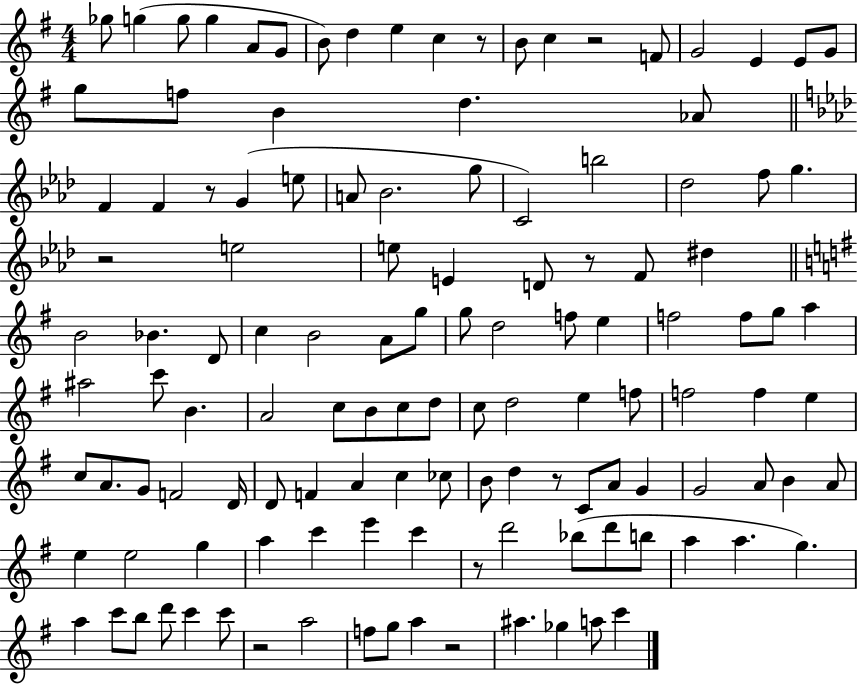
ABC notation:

X:1
T:
M:4/4
L:1/8
K:G
_g (=g2 =g =g2 A =G | B) d2 e2 c2 z | B c2 z4 =F | G4 E2 E G |
g =f B2 d3 _A ||
K:Ab
F2 F2 z (G2 =e | =A B6 g | C4) =b4 | d4 f g3 |
z4 =e4 | =e =E2 =D z F ^d2 ||
K:Em
B4 _B3 D | c2 B4 A g | g d4 =f e2 | =f4 =f g a2 |
^a4 c' B3 | A4 c B c d | c d4 e2 =f | =f4 =f2 e2 |
c A3/2 G =F4 D/2 | D =F2 A2 c2 _c | B d2 z C A G2 | G4 A B2 A |
e2 e4 g2 | a2 c'2 e'2 c'2 | z d'4 (_b d' =b | a2 a3 g3) |
a2 c' b d' c'2 c' | z4 a4 | =f g a2 z4 | ^a3 _g2 =a c'2 |]